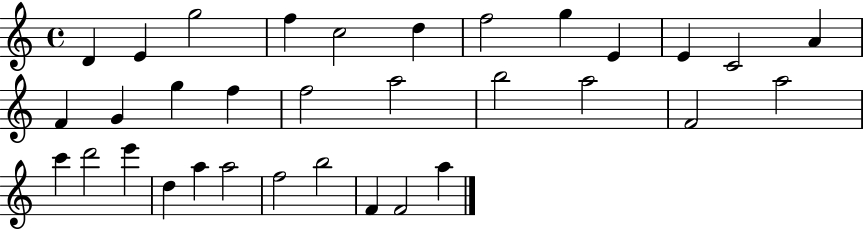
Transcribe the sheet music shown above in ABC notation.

X:1
T:
M:C
L:1/8
K:C
D2 E2 g4 | f2 c4 d2 | f4 g2 E2 | E2 C4 A2 |
F2 G2 g2 f2 | f4 a4 | b4 a4 | F4 a4 |
c'2 d'4 e'2 | d2 a2 a4 | f4 b4 | F2 F4 a2 |]